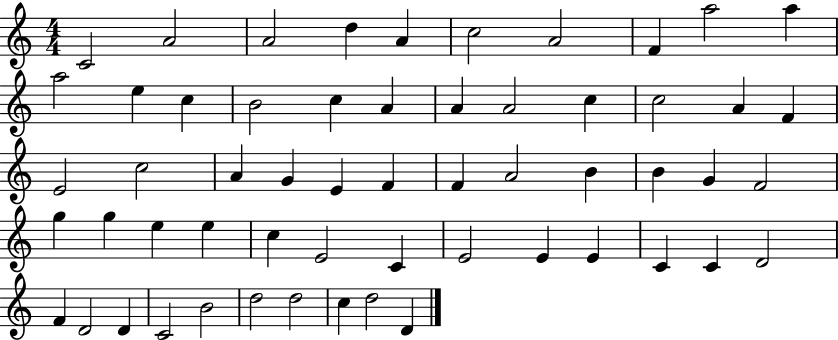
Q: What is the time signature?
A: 4/4